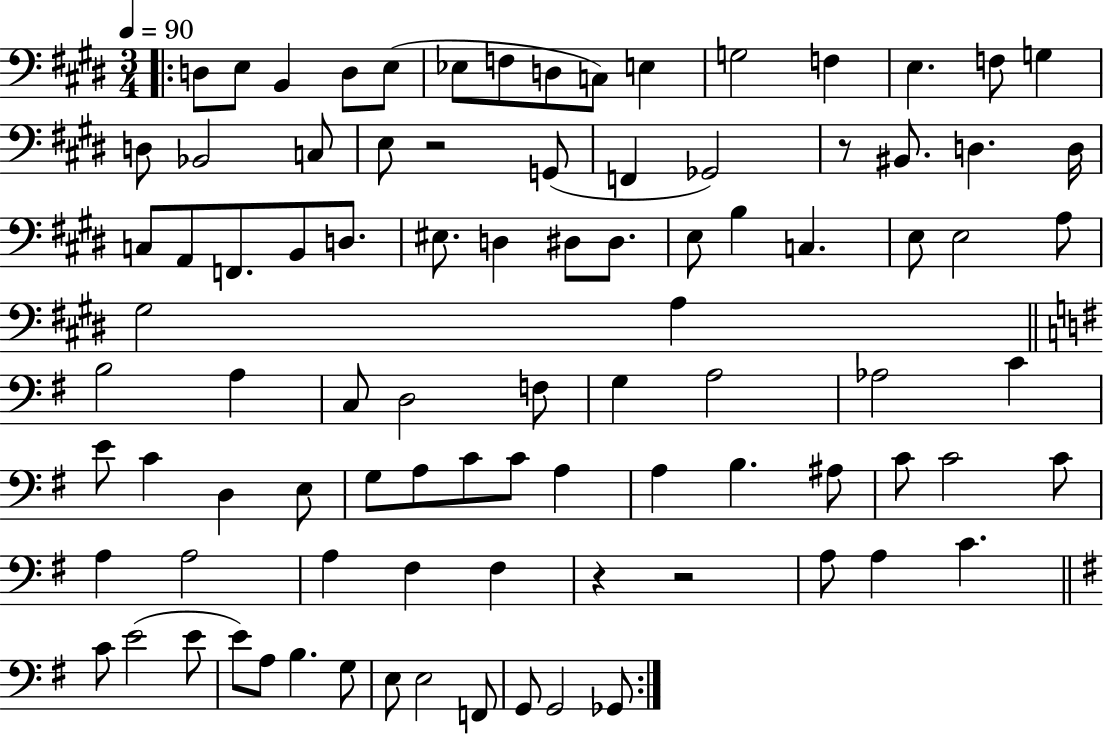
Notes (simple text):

D3/e E3/e B2/q D3/e E3/e Eb3/e F3/e D3/e C3/e E3/q G3/h F3/q E3/q. F3/e G3/q D3/e Bb2/h C3/e E3/e R/h G2/e F2/q Gb2/h R/e B#2/e. D3/q. D3/s C3/e A2/e F2/e. B2/e D3/e. E#3/e. D3/q D#3/e D#3/e. E3/e B3/q C3/q. E3/e E3/h A3/e G#3/h A3/q B3/h A3/q C3/e D3/h F3/e G3/q A3/h Ab3/h C4/q E4/e C4/q D3/q E3/e G3/e A3/e C4/e C4/e A3/q A3/q B3/q. A#3/e C4/e C4/h C4/e A3/q A3/h A3/q F#3/q F#3/q R/q R/h A3/e A3/q C4/q. C4/e E4/h E4/e E4/e A3/e B3/q. G3/e E3/e E3/h F2/e G2/e G2/h Gb2/e